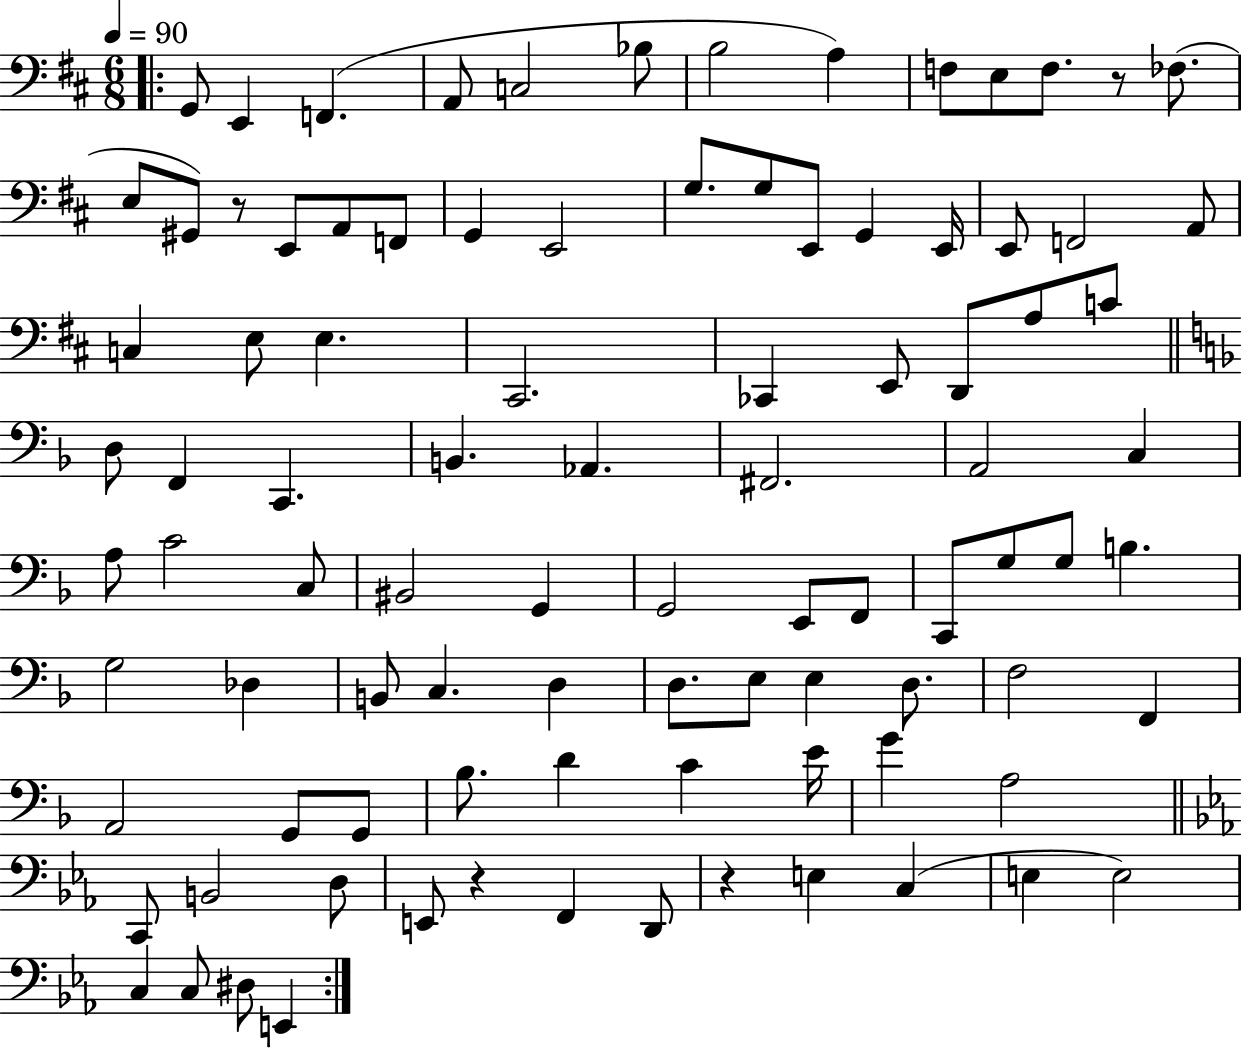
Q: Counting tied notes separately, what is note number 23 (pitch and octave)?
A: G2